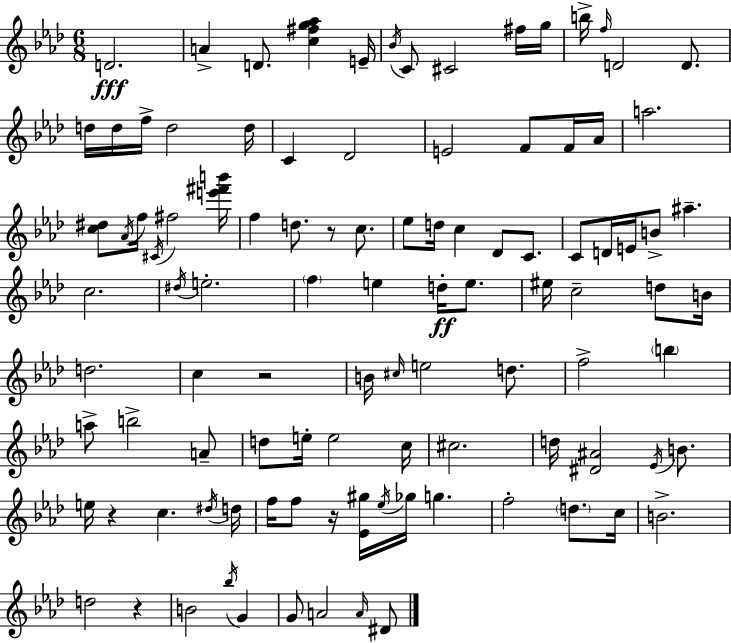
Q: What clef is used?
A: treble